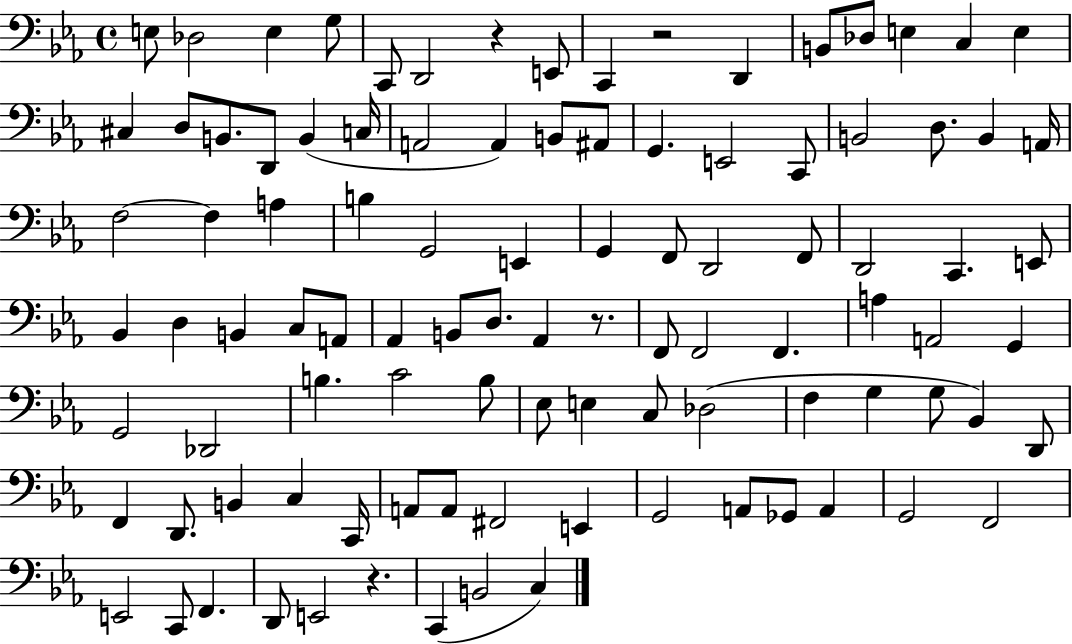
E3/e Db3/h E3/q G3/e C2/e D2/h R/q E2/e C2/q R/h D2/q B2/e Db3/e E3/q C3/q E3/q C#3/q D3/e B2/e. D2/e B2/q C3/s A2/h A2/q B2/e A#2/e G2/q. E2/h C2/e B2/h D3/e. B2/q A2/s F3/h F3/q A3/q B3/q G2/h E2/q G2/q F2/e D2/h F2/e D2/h C2/q. E2/e Bb2/q D3/q B2/q C3/e A2/e Ab2/q B2/e D3/e. Ab2/q R/e. F2/e F2/h F2/q. A3/q A2/h G2/q G2/h Db2/h B3/q. C4/h B3/e Eb3/e E3/q C3/e Db3/h F3/q G3/q G3/e Bb2/q D2/e F2/q D2/e. B2/q C3/q C2/s A2/e A2/e F#2/h E2/q G2/h A2/e Gb2/e A2/q G2/h F2/h E2/h C2/e F2/q. D2/e E2/h R/q. C2/q B2/h C3/q